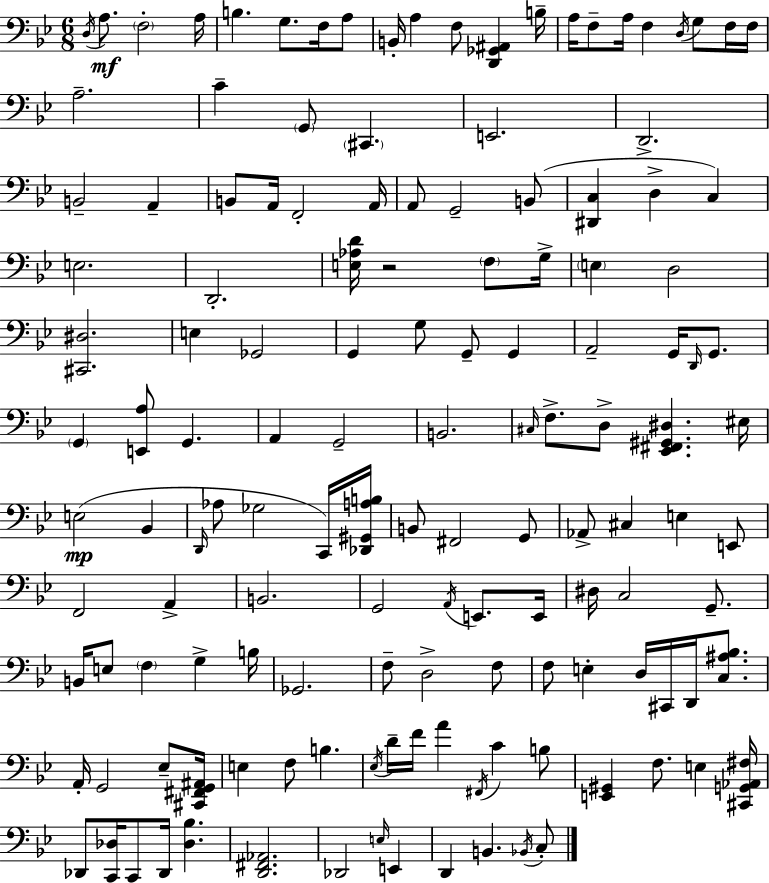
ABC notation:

X:1
T:
M:6/8
L:1/8
K:Gm clef=bass
{/D,/2} !mf!A,3/2 .F,4 A,/2 | =B,3 G,3/2 F,/2 A, | .=B,,/2 A,2 F, [D,,_G,,^A,,]2 !tenuto!=B,/2 | A,/2 !tenuto!F, A,/2 F,2 {/D,/2} G, F,/2 F,/2 |
!tenuto!A,6 | !tenuto!C2 G,, ^C,,3 | =E,,6 | !accent!D,,6 |
!tenuto!=B,,4 !tenuto!A,,2 | =B,, A,,/2 .F,,4 A,,/2 | A,, !tenuto!G,,4 (=B,, | [^D,,C,]2 !accent!=D,2 C,2) |
=E,6 | .D,,6 | [=E,_A,D]/2 z4 F, !accent!G,/2 | =E,2 D,4 |
[^C,,^D,]6 | =E,2 _G,,4 | G,,2 G, !tenuto!G,, G,,2 | !tenuto!A,,4 G,,/2 {D,,/2} G,,3/2 |
G,,2 [=E,,A,] G,,3 | A,,2 !tenuto!G,,4 | =B,,6 | {^C,/2} !accent!F,3/2 !accent!D, [E,,^F,,^G,,^D,]3 ^E,/2 |
(!mp!=E,4 B,,2 | {D,,/2} _A, _G,4 C,,/2) [_D,,^G,,=A,=B,]/2 | =B,, ^F,,4 G,, | !accent!_A,, ^C,2 =E,2 =E,, |
F,,4 !accent!A,,2 | =B,,6 | G,,4 {/A,,/2} =E,,3/2 =E,,/2 | ^D,/2 C,4 !tenuto!G,,3/2 |
=B,,/2 =E, F,2 !accent!G,2 =B,/2 | _G,,6 | !tenuto!F, !accent!D,4 F, | F, .=E,2 D,/2 ^C,,/2 D,,/2 [=C,^A,B,]3/2 |
.A,,/2 G,,4 !tenuto!E, [^C,,^F,,G,,^A,,]/2 | =E,2 F, =B,3 | {/E,/2} !tenuto!D/2 F/2 A2 {/^F,,/2} C2 =B, | [=E,,^G,,]2 F,3/2 =E,2 [^C,,=G,,_A,,^F,]/2 |
_D,, [C,,_D,]/2 C,, _D,,/2 [_D,B,]3 | [D,,^F,,_A,,]6 | _D,,4 {=E,/2} =E,,2 | D,,2 =B,,3 {/_B,,/2} .C, |]